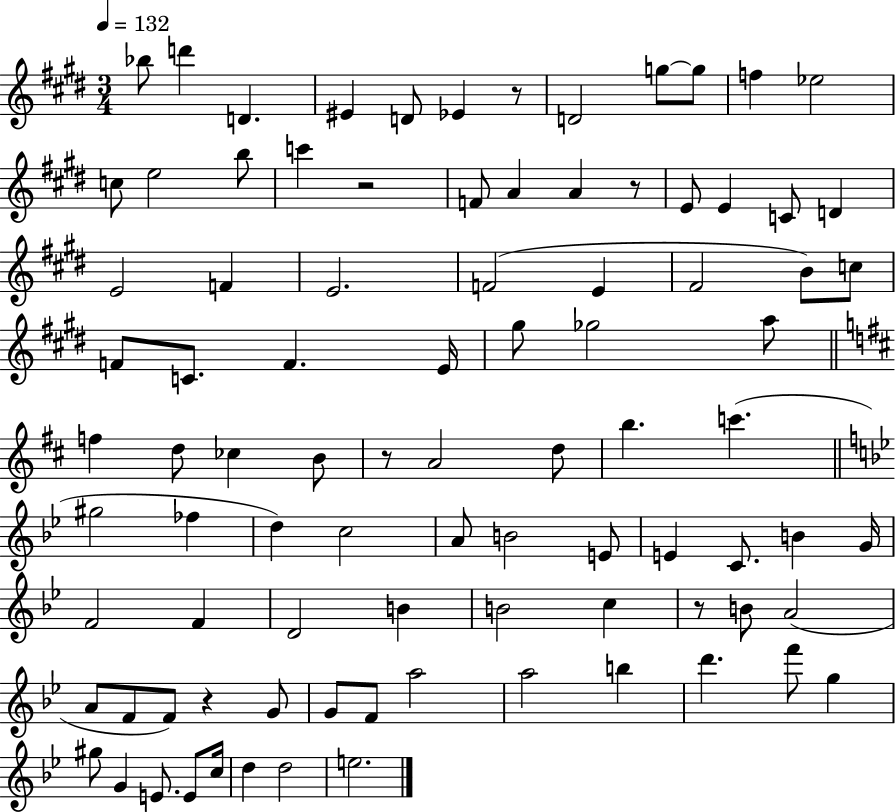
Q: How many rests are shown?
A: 6